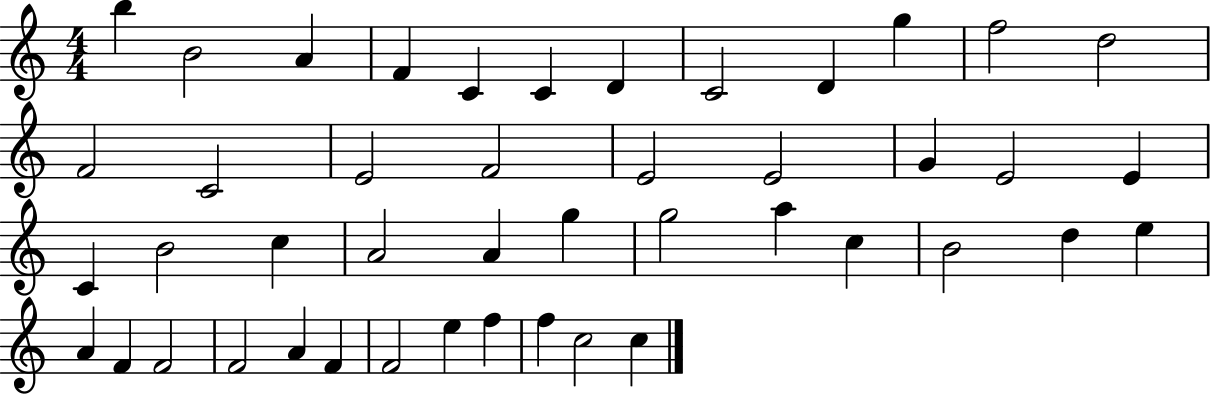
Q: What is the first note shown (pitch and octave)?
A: B5